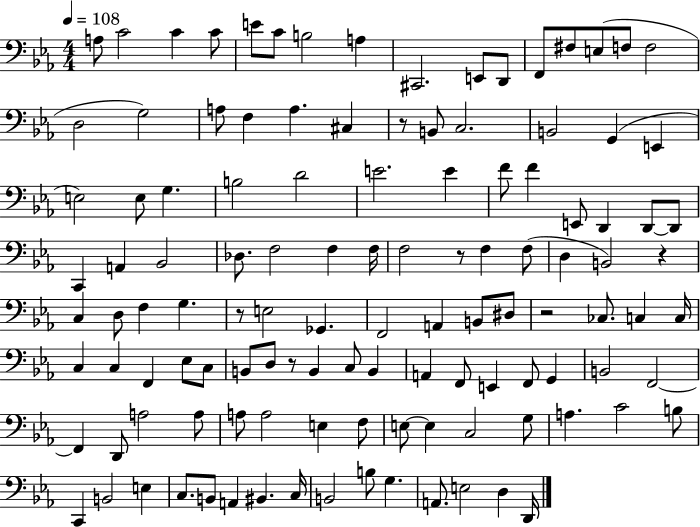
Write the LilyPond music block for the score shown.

{
  \clef bass
  \numericTimeSignature
  \time 4/4
  \key ees \major
  \tempo 4 = 108
  a8 c'2 c'4 c'8 | e'8 c'8 b2 a4 | cis,2. e,8 d,8 | f,8 fis8 e8( f8 f2 | \break d2 g2) | a8 f4 a4. cis4 | r8 b,8 c2. | b,2 g,4( e,4 | \break e2) e8 g4. | b2 d'2 | e'2. e'4 | f'8 f'4 e,8 d,4 d,8~ d,8 | \break c,4 a,4 bes,2 | des8. f2 f4 f16 | f2 r8 f4 f8( | d4 b,2) r4 | \break c4 d8 f4 g4. | r8 e2 ges,4. | f,2 a,4 b,8 dis8 | r2 ces8. c4 c16 | \break c4 c4 f,4 ees8 c8 | b,8 d8 r8 b,4 c8 b,4 | a,4 f,8 e,4 f,8 g,4 | b,2 f,2~ | \break f,4 d,8 a2 a8 | a8 a2 e4 f8 | e8~ e4 c2 g8 | a4. c'2 b8 | \break c,4 b,2 e4 | c8. b,8 a,4 bis,4. c16 | b,2 b8 g4. | a,8. e2 d4 d,16 | \break \bar "|."
}